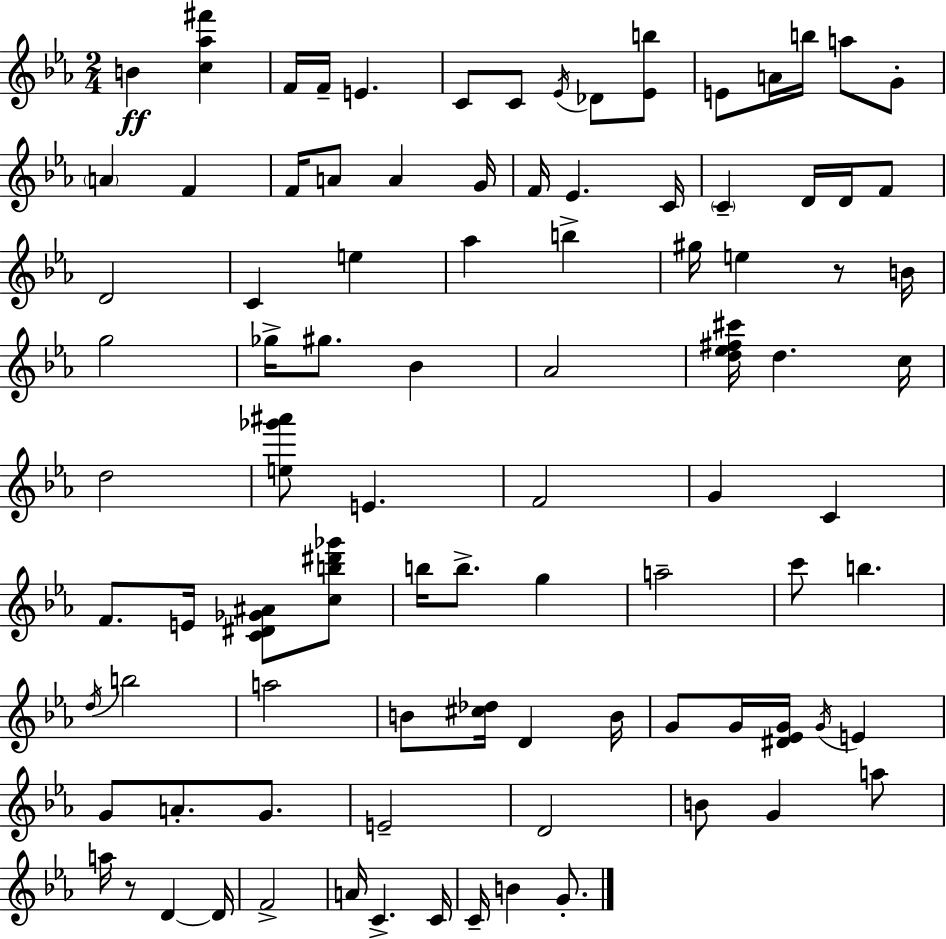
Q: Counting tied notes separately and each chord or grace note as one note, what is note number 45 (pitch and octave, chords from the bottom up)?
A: D5